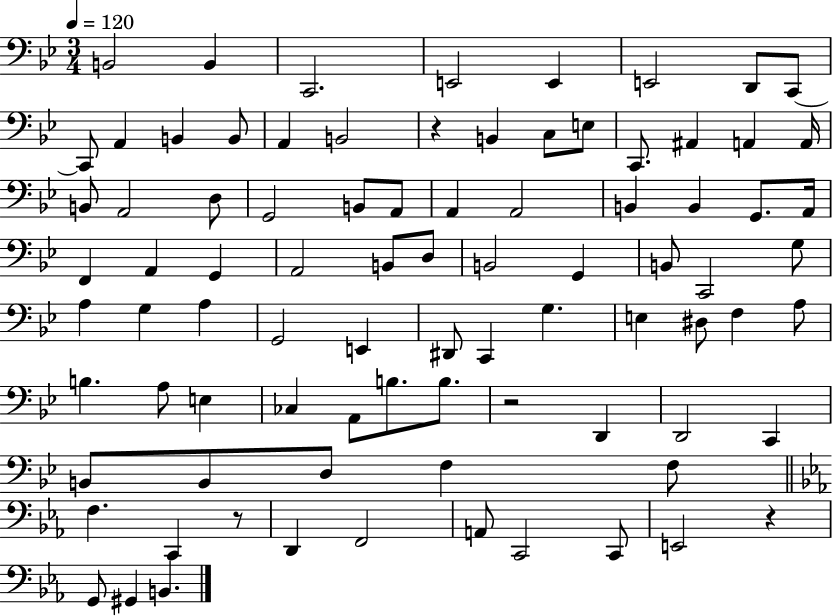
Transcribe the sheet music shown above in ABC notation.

X:1
T:
M:3/4
L:1/8
Q:1/4=120
K:Bb clef=bass
=B,,4 =B,,2 | C,,6 | =E,,4 =E,,2 | =E,,4 D,, C,,- |
C,, A,,2 =B,,2 =B,, | A,,2 =B,,4 | z2 =B,,2 C, =E, | C,,3/2 ^A,,2 =A,,2 =A,,/2 |
=B,, A,,4 D, | G,,4 =B,, A,, | A,,2 A,,4 | =B,,2 =B,,2 G,,3/2 A,,/2 |
F,,2 A,,2 G,,2 | A,,4 =B,, D, | =B,,4 G,,2 | =B,, C,,4 G, |
A,2 G,2 A,2 | G,,4 =E,,2 | ^D,, C,,2 G,3 | =E,2 ^D, F,2 A, |
=B,3 A, =E,2 | _C,2 A,, =B,3/2 =B,3/2 | z4 D,,2 | D,,4 C,,2 |
=B,, =B,, D, F,2 F, ||
K:Cm clef=bass
F,3 C,,2 z | D,,2 F,,4 | =A,, C,,4 C,, | =E,,4 z2 |
G,, ^G,,2 =B,,3 |]